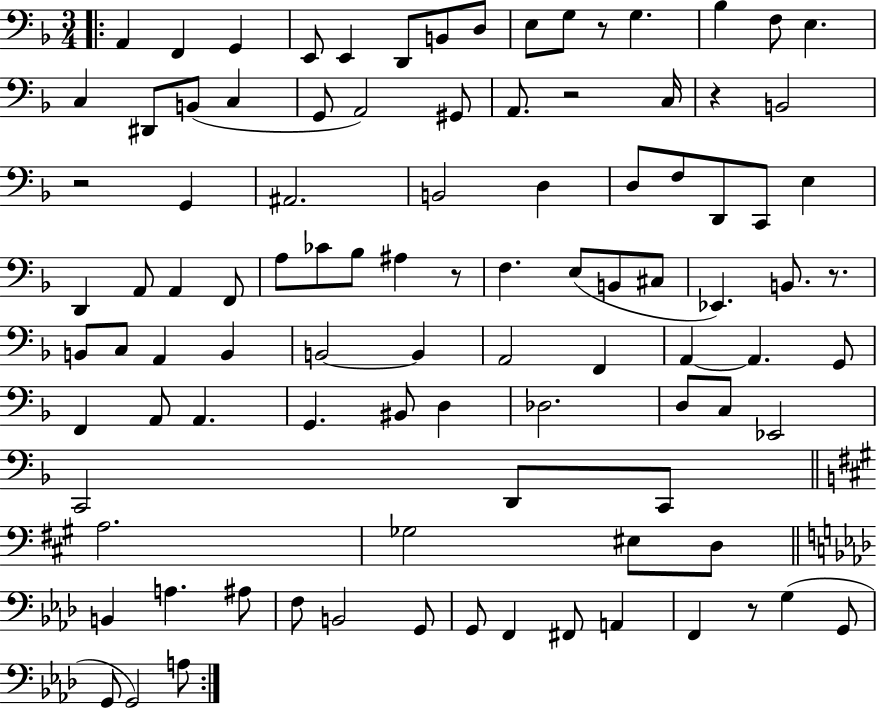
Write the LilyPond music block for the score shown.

{
  \clef bass
  \numericTimeSignature
  \time 3/4
  \key f \major
  \repeat volta 2 { \bar ".|:" a,4 f,4 g,4 | e,8 e,4 d,8 b,8 d8 | e8 g8 r8 g4. | bes4 f8 e4. | \break c4 dis,8 b,8( c4 | g,8 a,2) gis,8 | a,8. r2 c16 | r4 b,2 | \break r2 g,4 | ais,2. | b,2 d4 | d8 f8 d,8 c,8 e4 | \break d,4 a,8 a,4 f,8 | a8 ces'8 bes8 ais4 r8 | f4. e8( b,8 cis8 | ees,4.) b,8. r8. | \break b,8 c8 a,4 b,4 | b,2~ b,4 | a,2 f,4 | a,4~ a,4. g,8 | \break f,4 a,8 a,4. | g,4. bis,8 d4 | des2. | d8 c8 ees,2 | \break c,2 d,8 c,8 | \bar "||" \break \key a \major a2. | ges2 eis8 d8 | \bar "||" \break \key aes \major b,4 a4. ais8 | f8 b,2 g,8 | g,8 f,4 fis,8 a,4 | f,4 r8 g4( g,8 | \break g,8 g,2) a8 | }
}